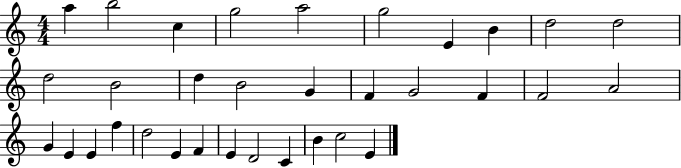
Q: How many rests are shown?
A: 0